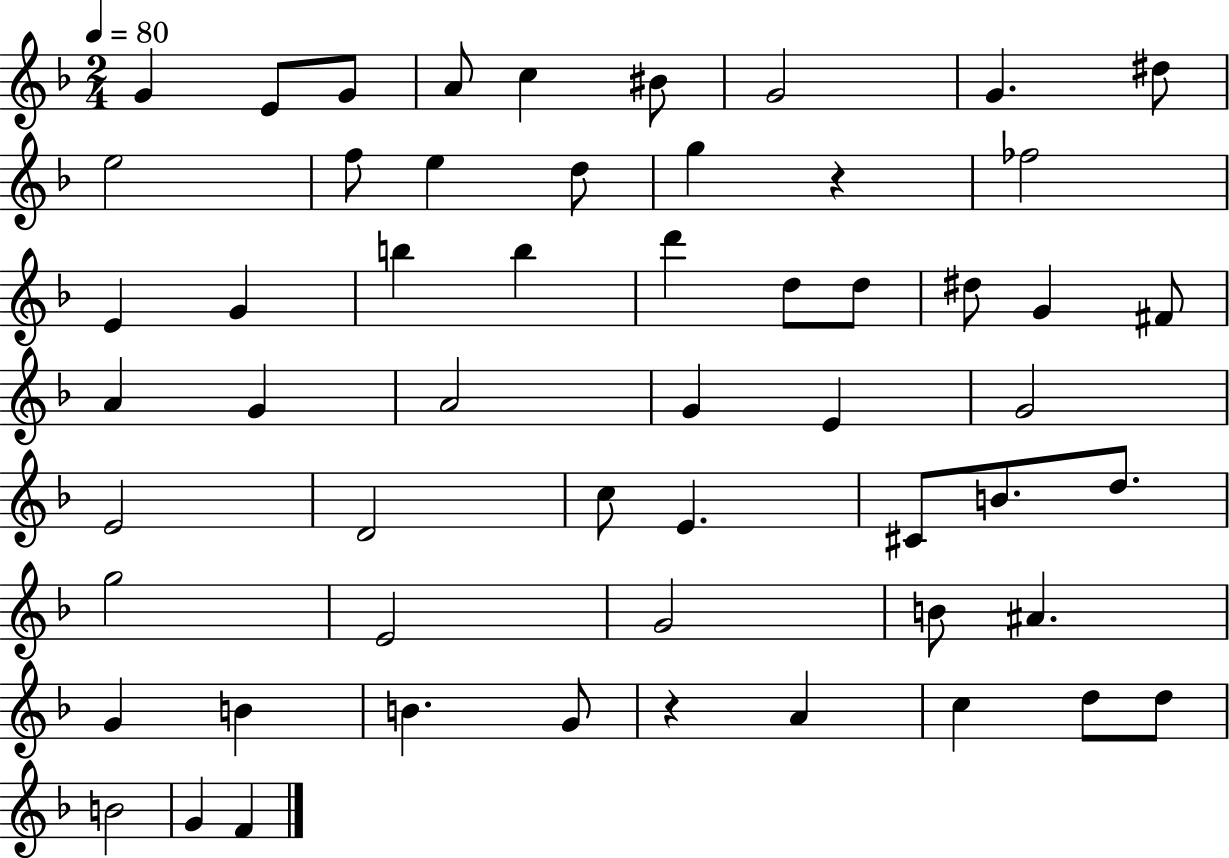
X:1
T:
M:2/4
L:1/8
Q:1/4=80
K:F
G2 E G | A c2 ^B | G4 | G3 ^d |
e4 | f e2 d | g2 z2 | _f4 |
E2 G2 | =b2 =b2 | d'2 d d | ^d G2 ^F |
A2 G2 | A4 | G2 E2 | G4 |
E4 | D4 | c E3 | ^C =B3/2 d3/2 |
g4 | E4 | G4 | =B ^A3 |
G2 =B2 | =B3 G | z2 A2 | c2 d d |
=B4 | G2 F2 |]